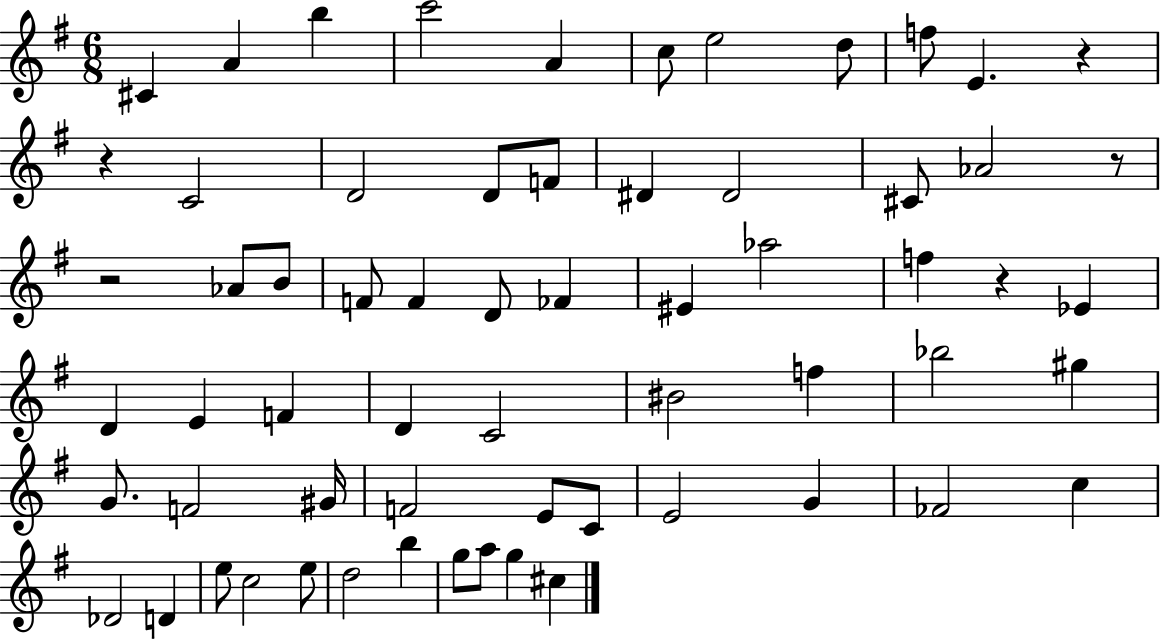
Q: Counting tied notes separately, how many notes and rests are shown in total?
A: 63